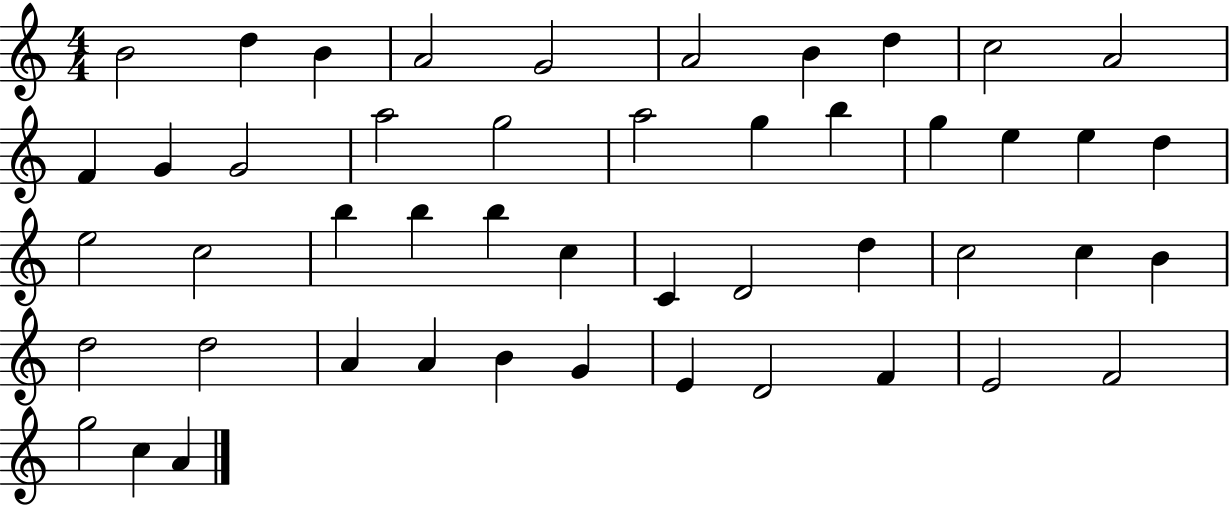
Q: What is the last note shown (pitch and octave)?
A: A4